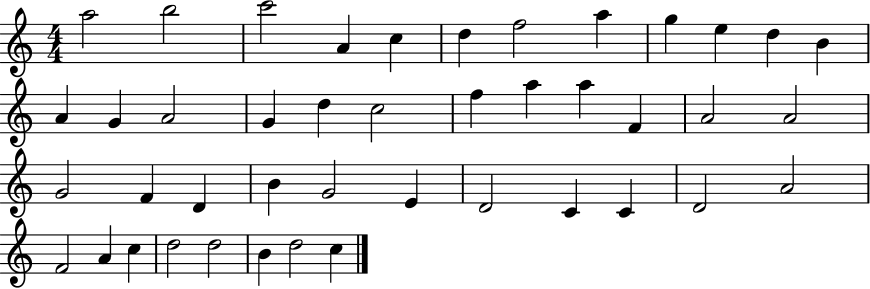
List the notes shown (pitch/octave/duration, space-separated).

A5/h B5/h C6/h A4/q C5/q D5/q F5/h A5/q G5/q E5/q D5/q B4/q A4/q G4/q A4/h G4/q D5/q C5/h F5/q A5/q A5/q F4/q A4/h A4/h G4/h F4/q D4/q B4/q G4/h E4/q D4/h C4/q C4/q D4/h A4/h F4/h A4/q C5/q D5/h D5/h B4/q D5/h C5/q